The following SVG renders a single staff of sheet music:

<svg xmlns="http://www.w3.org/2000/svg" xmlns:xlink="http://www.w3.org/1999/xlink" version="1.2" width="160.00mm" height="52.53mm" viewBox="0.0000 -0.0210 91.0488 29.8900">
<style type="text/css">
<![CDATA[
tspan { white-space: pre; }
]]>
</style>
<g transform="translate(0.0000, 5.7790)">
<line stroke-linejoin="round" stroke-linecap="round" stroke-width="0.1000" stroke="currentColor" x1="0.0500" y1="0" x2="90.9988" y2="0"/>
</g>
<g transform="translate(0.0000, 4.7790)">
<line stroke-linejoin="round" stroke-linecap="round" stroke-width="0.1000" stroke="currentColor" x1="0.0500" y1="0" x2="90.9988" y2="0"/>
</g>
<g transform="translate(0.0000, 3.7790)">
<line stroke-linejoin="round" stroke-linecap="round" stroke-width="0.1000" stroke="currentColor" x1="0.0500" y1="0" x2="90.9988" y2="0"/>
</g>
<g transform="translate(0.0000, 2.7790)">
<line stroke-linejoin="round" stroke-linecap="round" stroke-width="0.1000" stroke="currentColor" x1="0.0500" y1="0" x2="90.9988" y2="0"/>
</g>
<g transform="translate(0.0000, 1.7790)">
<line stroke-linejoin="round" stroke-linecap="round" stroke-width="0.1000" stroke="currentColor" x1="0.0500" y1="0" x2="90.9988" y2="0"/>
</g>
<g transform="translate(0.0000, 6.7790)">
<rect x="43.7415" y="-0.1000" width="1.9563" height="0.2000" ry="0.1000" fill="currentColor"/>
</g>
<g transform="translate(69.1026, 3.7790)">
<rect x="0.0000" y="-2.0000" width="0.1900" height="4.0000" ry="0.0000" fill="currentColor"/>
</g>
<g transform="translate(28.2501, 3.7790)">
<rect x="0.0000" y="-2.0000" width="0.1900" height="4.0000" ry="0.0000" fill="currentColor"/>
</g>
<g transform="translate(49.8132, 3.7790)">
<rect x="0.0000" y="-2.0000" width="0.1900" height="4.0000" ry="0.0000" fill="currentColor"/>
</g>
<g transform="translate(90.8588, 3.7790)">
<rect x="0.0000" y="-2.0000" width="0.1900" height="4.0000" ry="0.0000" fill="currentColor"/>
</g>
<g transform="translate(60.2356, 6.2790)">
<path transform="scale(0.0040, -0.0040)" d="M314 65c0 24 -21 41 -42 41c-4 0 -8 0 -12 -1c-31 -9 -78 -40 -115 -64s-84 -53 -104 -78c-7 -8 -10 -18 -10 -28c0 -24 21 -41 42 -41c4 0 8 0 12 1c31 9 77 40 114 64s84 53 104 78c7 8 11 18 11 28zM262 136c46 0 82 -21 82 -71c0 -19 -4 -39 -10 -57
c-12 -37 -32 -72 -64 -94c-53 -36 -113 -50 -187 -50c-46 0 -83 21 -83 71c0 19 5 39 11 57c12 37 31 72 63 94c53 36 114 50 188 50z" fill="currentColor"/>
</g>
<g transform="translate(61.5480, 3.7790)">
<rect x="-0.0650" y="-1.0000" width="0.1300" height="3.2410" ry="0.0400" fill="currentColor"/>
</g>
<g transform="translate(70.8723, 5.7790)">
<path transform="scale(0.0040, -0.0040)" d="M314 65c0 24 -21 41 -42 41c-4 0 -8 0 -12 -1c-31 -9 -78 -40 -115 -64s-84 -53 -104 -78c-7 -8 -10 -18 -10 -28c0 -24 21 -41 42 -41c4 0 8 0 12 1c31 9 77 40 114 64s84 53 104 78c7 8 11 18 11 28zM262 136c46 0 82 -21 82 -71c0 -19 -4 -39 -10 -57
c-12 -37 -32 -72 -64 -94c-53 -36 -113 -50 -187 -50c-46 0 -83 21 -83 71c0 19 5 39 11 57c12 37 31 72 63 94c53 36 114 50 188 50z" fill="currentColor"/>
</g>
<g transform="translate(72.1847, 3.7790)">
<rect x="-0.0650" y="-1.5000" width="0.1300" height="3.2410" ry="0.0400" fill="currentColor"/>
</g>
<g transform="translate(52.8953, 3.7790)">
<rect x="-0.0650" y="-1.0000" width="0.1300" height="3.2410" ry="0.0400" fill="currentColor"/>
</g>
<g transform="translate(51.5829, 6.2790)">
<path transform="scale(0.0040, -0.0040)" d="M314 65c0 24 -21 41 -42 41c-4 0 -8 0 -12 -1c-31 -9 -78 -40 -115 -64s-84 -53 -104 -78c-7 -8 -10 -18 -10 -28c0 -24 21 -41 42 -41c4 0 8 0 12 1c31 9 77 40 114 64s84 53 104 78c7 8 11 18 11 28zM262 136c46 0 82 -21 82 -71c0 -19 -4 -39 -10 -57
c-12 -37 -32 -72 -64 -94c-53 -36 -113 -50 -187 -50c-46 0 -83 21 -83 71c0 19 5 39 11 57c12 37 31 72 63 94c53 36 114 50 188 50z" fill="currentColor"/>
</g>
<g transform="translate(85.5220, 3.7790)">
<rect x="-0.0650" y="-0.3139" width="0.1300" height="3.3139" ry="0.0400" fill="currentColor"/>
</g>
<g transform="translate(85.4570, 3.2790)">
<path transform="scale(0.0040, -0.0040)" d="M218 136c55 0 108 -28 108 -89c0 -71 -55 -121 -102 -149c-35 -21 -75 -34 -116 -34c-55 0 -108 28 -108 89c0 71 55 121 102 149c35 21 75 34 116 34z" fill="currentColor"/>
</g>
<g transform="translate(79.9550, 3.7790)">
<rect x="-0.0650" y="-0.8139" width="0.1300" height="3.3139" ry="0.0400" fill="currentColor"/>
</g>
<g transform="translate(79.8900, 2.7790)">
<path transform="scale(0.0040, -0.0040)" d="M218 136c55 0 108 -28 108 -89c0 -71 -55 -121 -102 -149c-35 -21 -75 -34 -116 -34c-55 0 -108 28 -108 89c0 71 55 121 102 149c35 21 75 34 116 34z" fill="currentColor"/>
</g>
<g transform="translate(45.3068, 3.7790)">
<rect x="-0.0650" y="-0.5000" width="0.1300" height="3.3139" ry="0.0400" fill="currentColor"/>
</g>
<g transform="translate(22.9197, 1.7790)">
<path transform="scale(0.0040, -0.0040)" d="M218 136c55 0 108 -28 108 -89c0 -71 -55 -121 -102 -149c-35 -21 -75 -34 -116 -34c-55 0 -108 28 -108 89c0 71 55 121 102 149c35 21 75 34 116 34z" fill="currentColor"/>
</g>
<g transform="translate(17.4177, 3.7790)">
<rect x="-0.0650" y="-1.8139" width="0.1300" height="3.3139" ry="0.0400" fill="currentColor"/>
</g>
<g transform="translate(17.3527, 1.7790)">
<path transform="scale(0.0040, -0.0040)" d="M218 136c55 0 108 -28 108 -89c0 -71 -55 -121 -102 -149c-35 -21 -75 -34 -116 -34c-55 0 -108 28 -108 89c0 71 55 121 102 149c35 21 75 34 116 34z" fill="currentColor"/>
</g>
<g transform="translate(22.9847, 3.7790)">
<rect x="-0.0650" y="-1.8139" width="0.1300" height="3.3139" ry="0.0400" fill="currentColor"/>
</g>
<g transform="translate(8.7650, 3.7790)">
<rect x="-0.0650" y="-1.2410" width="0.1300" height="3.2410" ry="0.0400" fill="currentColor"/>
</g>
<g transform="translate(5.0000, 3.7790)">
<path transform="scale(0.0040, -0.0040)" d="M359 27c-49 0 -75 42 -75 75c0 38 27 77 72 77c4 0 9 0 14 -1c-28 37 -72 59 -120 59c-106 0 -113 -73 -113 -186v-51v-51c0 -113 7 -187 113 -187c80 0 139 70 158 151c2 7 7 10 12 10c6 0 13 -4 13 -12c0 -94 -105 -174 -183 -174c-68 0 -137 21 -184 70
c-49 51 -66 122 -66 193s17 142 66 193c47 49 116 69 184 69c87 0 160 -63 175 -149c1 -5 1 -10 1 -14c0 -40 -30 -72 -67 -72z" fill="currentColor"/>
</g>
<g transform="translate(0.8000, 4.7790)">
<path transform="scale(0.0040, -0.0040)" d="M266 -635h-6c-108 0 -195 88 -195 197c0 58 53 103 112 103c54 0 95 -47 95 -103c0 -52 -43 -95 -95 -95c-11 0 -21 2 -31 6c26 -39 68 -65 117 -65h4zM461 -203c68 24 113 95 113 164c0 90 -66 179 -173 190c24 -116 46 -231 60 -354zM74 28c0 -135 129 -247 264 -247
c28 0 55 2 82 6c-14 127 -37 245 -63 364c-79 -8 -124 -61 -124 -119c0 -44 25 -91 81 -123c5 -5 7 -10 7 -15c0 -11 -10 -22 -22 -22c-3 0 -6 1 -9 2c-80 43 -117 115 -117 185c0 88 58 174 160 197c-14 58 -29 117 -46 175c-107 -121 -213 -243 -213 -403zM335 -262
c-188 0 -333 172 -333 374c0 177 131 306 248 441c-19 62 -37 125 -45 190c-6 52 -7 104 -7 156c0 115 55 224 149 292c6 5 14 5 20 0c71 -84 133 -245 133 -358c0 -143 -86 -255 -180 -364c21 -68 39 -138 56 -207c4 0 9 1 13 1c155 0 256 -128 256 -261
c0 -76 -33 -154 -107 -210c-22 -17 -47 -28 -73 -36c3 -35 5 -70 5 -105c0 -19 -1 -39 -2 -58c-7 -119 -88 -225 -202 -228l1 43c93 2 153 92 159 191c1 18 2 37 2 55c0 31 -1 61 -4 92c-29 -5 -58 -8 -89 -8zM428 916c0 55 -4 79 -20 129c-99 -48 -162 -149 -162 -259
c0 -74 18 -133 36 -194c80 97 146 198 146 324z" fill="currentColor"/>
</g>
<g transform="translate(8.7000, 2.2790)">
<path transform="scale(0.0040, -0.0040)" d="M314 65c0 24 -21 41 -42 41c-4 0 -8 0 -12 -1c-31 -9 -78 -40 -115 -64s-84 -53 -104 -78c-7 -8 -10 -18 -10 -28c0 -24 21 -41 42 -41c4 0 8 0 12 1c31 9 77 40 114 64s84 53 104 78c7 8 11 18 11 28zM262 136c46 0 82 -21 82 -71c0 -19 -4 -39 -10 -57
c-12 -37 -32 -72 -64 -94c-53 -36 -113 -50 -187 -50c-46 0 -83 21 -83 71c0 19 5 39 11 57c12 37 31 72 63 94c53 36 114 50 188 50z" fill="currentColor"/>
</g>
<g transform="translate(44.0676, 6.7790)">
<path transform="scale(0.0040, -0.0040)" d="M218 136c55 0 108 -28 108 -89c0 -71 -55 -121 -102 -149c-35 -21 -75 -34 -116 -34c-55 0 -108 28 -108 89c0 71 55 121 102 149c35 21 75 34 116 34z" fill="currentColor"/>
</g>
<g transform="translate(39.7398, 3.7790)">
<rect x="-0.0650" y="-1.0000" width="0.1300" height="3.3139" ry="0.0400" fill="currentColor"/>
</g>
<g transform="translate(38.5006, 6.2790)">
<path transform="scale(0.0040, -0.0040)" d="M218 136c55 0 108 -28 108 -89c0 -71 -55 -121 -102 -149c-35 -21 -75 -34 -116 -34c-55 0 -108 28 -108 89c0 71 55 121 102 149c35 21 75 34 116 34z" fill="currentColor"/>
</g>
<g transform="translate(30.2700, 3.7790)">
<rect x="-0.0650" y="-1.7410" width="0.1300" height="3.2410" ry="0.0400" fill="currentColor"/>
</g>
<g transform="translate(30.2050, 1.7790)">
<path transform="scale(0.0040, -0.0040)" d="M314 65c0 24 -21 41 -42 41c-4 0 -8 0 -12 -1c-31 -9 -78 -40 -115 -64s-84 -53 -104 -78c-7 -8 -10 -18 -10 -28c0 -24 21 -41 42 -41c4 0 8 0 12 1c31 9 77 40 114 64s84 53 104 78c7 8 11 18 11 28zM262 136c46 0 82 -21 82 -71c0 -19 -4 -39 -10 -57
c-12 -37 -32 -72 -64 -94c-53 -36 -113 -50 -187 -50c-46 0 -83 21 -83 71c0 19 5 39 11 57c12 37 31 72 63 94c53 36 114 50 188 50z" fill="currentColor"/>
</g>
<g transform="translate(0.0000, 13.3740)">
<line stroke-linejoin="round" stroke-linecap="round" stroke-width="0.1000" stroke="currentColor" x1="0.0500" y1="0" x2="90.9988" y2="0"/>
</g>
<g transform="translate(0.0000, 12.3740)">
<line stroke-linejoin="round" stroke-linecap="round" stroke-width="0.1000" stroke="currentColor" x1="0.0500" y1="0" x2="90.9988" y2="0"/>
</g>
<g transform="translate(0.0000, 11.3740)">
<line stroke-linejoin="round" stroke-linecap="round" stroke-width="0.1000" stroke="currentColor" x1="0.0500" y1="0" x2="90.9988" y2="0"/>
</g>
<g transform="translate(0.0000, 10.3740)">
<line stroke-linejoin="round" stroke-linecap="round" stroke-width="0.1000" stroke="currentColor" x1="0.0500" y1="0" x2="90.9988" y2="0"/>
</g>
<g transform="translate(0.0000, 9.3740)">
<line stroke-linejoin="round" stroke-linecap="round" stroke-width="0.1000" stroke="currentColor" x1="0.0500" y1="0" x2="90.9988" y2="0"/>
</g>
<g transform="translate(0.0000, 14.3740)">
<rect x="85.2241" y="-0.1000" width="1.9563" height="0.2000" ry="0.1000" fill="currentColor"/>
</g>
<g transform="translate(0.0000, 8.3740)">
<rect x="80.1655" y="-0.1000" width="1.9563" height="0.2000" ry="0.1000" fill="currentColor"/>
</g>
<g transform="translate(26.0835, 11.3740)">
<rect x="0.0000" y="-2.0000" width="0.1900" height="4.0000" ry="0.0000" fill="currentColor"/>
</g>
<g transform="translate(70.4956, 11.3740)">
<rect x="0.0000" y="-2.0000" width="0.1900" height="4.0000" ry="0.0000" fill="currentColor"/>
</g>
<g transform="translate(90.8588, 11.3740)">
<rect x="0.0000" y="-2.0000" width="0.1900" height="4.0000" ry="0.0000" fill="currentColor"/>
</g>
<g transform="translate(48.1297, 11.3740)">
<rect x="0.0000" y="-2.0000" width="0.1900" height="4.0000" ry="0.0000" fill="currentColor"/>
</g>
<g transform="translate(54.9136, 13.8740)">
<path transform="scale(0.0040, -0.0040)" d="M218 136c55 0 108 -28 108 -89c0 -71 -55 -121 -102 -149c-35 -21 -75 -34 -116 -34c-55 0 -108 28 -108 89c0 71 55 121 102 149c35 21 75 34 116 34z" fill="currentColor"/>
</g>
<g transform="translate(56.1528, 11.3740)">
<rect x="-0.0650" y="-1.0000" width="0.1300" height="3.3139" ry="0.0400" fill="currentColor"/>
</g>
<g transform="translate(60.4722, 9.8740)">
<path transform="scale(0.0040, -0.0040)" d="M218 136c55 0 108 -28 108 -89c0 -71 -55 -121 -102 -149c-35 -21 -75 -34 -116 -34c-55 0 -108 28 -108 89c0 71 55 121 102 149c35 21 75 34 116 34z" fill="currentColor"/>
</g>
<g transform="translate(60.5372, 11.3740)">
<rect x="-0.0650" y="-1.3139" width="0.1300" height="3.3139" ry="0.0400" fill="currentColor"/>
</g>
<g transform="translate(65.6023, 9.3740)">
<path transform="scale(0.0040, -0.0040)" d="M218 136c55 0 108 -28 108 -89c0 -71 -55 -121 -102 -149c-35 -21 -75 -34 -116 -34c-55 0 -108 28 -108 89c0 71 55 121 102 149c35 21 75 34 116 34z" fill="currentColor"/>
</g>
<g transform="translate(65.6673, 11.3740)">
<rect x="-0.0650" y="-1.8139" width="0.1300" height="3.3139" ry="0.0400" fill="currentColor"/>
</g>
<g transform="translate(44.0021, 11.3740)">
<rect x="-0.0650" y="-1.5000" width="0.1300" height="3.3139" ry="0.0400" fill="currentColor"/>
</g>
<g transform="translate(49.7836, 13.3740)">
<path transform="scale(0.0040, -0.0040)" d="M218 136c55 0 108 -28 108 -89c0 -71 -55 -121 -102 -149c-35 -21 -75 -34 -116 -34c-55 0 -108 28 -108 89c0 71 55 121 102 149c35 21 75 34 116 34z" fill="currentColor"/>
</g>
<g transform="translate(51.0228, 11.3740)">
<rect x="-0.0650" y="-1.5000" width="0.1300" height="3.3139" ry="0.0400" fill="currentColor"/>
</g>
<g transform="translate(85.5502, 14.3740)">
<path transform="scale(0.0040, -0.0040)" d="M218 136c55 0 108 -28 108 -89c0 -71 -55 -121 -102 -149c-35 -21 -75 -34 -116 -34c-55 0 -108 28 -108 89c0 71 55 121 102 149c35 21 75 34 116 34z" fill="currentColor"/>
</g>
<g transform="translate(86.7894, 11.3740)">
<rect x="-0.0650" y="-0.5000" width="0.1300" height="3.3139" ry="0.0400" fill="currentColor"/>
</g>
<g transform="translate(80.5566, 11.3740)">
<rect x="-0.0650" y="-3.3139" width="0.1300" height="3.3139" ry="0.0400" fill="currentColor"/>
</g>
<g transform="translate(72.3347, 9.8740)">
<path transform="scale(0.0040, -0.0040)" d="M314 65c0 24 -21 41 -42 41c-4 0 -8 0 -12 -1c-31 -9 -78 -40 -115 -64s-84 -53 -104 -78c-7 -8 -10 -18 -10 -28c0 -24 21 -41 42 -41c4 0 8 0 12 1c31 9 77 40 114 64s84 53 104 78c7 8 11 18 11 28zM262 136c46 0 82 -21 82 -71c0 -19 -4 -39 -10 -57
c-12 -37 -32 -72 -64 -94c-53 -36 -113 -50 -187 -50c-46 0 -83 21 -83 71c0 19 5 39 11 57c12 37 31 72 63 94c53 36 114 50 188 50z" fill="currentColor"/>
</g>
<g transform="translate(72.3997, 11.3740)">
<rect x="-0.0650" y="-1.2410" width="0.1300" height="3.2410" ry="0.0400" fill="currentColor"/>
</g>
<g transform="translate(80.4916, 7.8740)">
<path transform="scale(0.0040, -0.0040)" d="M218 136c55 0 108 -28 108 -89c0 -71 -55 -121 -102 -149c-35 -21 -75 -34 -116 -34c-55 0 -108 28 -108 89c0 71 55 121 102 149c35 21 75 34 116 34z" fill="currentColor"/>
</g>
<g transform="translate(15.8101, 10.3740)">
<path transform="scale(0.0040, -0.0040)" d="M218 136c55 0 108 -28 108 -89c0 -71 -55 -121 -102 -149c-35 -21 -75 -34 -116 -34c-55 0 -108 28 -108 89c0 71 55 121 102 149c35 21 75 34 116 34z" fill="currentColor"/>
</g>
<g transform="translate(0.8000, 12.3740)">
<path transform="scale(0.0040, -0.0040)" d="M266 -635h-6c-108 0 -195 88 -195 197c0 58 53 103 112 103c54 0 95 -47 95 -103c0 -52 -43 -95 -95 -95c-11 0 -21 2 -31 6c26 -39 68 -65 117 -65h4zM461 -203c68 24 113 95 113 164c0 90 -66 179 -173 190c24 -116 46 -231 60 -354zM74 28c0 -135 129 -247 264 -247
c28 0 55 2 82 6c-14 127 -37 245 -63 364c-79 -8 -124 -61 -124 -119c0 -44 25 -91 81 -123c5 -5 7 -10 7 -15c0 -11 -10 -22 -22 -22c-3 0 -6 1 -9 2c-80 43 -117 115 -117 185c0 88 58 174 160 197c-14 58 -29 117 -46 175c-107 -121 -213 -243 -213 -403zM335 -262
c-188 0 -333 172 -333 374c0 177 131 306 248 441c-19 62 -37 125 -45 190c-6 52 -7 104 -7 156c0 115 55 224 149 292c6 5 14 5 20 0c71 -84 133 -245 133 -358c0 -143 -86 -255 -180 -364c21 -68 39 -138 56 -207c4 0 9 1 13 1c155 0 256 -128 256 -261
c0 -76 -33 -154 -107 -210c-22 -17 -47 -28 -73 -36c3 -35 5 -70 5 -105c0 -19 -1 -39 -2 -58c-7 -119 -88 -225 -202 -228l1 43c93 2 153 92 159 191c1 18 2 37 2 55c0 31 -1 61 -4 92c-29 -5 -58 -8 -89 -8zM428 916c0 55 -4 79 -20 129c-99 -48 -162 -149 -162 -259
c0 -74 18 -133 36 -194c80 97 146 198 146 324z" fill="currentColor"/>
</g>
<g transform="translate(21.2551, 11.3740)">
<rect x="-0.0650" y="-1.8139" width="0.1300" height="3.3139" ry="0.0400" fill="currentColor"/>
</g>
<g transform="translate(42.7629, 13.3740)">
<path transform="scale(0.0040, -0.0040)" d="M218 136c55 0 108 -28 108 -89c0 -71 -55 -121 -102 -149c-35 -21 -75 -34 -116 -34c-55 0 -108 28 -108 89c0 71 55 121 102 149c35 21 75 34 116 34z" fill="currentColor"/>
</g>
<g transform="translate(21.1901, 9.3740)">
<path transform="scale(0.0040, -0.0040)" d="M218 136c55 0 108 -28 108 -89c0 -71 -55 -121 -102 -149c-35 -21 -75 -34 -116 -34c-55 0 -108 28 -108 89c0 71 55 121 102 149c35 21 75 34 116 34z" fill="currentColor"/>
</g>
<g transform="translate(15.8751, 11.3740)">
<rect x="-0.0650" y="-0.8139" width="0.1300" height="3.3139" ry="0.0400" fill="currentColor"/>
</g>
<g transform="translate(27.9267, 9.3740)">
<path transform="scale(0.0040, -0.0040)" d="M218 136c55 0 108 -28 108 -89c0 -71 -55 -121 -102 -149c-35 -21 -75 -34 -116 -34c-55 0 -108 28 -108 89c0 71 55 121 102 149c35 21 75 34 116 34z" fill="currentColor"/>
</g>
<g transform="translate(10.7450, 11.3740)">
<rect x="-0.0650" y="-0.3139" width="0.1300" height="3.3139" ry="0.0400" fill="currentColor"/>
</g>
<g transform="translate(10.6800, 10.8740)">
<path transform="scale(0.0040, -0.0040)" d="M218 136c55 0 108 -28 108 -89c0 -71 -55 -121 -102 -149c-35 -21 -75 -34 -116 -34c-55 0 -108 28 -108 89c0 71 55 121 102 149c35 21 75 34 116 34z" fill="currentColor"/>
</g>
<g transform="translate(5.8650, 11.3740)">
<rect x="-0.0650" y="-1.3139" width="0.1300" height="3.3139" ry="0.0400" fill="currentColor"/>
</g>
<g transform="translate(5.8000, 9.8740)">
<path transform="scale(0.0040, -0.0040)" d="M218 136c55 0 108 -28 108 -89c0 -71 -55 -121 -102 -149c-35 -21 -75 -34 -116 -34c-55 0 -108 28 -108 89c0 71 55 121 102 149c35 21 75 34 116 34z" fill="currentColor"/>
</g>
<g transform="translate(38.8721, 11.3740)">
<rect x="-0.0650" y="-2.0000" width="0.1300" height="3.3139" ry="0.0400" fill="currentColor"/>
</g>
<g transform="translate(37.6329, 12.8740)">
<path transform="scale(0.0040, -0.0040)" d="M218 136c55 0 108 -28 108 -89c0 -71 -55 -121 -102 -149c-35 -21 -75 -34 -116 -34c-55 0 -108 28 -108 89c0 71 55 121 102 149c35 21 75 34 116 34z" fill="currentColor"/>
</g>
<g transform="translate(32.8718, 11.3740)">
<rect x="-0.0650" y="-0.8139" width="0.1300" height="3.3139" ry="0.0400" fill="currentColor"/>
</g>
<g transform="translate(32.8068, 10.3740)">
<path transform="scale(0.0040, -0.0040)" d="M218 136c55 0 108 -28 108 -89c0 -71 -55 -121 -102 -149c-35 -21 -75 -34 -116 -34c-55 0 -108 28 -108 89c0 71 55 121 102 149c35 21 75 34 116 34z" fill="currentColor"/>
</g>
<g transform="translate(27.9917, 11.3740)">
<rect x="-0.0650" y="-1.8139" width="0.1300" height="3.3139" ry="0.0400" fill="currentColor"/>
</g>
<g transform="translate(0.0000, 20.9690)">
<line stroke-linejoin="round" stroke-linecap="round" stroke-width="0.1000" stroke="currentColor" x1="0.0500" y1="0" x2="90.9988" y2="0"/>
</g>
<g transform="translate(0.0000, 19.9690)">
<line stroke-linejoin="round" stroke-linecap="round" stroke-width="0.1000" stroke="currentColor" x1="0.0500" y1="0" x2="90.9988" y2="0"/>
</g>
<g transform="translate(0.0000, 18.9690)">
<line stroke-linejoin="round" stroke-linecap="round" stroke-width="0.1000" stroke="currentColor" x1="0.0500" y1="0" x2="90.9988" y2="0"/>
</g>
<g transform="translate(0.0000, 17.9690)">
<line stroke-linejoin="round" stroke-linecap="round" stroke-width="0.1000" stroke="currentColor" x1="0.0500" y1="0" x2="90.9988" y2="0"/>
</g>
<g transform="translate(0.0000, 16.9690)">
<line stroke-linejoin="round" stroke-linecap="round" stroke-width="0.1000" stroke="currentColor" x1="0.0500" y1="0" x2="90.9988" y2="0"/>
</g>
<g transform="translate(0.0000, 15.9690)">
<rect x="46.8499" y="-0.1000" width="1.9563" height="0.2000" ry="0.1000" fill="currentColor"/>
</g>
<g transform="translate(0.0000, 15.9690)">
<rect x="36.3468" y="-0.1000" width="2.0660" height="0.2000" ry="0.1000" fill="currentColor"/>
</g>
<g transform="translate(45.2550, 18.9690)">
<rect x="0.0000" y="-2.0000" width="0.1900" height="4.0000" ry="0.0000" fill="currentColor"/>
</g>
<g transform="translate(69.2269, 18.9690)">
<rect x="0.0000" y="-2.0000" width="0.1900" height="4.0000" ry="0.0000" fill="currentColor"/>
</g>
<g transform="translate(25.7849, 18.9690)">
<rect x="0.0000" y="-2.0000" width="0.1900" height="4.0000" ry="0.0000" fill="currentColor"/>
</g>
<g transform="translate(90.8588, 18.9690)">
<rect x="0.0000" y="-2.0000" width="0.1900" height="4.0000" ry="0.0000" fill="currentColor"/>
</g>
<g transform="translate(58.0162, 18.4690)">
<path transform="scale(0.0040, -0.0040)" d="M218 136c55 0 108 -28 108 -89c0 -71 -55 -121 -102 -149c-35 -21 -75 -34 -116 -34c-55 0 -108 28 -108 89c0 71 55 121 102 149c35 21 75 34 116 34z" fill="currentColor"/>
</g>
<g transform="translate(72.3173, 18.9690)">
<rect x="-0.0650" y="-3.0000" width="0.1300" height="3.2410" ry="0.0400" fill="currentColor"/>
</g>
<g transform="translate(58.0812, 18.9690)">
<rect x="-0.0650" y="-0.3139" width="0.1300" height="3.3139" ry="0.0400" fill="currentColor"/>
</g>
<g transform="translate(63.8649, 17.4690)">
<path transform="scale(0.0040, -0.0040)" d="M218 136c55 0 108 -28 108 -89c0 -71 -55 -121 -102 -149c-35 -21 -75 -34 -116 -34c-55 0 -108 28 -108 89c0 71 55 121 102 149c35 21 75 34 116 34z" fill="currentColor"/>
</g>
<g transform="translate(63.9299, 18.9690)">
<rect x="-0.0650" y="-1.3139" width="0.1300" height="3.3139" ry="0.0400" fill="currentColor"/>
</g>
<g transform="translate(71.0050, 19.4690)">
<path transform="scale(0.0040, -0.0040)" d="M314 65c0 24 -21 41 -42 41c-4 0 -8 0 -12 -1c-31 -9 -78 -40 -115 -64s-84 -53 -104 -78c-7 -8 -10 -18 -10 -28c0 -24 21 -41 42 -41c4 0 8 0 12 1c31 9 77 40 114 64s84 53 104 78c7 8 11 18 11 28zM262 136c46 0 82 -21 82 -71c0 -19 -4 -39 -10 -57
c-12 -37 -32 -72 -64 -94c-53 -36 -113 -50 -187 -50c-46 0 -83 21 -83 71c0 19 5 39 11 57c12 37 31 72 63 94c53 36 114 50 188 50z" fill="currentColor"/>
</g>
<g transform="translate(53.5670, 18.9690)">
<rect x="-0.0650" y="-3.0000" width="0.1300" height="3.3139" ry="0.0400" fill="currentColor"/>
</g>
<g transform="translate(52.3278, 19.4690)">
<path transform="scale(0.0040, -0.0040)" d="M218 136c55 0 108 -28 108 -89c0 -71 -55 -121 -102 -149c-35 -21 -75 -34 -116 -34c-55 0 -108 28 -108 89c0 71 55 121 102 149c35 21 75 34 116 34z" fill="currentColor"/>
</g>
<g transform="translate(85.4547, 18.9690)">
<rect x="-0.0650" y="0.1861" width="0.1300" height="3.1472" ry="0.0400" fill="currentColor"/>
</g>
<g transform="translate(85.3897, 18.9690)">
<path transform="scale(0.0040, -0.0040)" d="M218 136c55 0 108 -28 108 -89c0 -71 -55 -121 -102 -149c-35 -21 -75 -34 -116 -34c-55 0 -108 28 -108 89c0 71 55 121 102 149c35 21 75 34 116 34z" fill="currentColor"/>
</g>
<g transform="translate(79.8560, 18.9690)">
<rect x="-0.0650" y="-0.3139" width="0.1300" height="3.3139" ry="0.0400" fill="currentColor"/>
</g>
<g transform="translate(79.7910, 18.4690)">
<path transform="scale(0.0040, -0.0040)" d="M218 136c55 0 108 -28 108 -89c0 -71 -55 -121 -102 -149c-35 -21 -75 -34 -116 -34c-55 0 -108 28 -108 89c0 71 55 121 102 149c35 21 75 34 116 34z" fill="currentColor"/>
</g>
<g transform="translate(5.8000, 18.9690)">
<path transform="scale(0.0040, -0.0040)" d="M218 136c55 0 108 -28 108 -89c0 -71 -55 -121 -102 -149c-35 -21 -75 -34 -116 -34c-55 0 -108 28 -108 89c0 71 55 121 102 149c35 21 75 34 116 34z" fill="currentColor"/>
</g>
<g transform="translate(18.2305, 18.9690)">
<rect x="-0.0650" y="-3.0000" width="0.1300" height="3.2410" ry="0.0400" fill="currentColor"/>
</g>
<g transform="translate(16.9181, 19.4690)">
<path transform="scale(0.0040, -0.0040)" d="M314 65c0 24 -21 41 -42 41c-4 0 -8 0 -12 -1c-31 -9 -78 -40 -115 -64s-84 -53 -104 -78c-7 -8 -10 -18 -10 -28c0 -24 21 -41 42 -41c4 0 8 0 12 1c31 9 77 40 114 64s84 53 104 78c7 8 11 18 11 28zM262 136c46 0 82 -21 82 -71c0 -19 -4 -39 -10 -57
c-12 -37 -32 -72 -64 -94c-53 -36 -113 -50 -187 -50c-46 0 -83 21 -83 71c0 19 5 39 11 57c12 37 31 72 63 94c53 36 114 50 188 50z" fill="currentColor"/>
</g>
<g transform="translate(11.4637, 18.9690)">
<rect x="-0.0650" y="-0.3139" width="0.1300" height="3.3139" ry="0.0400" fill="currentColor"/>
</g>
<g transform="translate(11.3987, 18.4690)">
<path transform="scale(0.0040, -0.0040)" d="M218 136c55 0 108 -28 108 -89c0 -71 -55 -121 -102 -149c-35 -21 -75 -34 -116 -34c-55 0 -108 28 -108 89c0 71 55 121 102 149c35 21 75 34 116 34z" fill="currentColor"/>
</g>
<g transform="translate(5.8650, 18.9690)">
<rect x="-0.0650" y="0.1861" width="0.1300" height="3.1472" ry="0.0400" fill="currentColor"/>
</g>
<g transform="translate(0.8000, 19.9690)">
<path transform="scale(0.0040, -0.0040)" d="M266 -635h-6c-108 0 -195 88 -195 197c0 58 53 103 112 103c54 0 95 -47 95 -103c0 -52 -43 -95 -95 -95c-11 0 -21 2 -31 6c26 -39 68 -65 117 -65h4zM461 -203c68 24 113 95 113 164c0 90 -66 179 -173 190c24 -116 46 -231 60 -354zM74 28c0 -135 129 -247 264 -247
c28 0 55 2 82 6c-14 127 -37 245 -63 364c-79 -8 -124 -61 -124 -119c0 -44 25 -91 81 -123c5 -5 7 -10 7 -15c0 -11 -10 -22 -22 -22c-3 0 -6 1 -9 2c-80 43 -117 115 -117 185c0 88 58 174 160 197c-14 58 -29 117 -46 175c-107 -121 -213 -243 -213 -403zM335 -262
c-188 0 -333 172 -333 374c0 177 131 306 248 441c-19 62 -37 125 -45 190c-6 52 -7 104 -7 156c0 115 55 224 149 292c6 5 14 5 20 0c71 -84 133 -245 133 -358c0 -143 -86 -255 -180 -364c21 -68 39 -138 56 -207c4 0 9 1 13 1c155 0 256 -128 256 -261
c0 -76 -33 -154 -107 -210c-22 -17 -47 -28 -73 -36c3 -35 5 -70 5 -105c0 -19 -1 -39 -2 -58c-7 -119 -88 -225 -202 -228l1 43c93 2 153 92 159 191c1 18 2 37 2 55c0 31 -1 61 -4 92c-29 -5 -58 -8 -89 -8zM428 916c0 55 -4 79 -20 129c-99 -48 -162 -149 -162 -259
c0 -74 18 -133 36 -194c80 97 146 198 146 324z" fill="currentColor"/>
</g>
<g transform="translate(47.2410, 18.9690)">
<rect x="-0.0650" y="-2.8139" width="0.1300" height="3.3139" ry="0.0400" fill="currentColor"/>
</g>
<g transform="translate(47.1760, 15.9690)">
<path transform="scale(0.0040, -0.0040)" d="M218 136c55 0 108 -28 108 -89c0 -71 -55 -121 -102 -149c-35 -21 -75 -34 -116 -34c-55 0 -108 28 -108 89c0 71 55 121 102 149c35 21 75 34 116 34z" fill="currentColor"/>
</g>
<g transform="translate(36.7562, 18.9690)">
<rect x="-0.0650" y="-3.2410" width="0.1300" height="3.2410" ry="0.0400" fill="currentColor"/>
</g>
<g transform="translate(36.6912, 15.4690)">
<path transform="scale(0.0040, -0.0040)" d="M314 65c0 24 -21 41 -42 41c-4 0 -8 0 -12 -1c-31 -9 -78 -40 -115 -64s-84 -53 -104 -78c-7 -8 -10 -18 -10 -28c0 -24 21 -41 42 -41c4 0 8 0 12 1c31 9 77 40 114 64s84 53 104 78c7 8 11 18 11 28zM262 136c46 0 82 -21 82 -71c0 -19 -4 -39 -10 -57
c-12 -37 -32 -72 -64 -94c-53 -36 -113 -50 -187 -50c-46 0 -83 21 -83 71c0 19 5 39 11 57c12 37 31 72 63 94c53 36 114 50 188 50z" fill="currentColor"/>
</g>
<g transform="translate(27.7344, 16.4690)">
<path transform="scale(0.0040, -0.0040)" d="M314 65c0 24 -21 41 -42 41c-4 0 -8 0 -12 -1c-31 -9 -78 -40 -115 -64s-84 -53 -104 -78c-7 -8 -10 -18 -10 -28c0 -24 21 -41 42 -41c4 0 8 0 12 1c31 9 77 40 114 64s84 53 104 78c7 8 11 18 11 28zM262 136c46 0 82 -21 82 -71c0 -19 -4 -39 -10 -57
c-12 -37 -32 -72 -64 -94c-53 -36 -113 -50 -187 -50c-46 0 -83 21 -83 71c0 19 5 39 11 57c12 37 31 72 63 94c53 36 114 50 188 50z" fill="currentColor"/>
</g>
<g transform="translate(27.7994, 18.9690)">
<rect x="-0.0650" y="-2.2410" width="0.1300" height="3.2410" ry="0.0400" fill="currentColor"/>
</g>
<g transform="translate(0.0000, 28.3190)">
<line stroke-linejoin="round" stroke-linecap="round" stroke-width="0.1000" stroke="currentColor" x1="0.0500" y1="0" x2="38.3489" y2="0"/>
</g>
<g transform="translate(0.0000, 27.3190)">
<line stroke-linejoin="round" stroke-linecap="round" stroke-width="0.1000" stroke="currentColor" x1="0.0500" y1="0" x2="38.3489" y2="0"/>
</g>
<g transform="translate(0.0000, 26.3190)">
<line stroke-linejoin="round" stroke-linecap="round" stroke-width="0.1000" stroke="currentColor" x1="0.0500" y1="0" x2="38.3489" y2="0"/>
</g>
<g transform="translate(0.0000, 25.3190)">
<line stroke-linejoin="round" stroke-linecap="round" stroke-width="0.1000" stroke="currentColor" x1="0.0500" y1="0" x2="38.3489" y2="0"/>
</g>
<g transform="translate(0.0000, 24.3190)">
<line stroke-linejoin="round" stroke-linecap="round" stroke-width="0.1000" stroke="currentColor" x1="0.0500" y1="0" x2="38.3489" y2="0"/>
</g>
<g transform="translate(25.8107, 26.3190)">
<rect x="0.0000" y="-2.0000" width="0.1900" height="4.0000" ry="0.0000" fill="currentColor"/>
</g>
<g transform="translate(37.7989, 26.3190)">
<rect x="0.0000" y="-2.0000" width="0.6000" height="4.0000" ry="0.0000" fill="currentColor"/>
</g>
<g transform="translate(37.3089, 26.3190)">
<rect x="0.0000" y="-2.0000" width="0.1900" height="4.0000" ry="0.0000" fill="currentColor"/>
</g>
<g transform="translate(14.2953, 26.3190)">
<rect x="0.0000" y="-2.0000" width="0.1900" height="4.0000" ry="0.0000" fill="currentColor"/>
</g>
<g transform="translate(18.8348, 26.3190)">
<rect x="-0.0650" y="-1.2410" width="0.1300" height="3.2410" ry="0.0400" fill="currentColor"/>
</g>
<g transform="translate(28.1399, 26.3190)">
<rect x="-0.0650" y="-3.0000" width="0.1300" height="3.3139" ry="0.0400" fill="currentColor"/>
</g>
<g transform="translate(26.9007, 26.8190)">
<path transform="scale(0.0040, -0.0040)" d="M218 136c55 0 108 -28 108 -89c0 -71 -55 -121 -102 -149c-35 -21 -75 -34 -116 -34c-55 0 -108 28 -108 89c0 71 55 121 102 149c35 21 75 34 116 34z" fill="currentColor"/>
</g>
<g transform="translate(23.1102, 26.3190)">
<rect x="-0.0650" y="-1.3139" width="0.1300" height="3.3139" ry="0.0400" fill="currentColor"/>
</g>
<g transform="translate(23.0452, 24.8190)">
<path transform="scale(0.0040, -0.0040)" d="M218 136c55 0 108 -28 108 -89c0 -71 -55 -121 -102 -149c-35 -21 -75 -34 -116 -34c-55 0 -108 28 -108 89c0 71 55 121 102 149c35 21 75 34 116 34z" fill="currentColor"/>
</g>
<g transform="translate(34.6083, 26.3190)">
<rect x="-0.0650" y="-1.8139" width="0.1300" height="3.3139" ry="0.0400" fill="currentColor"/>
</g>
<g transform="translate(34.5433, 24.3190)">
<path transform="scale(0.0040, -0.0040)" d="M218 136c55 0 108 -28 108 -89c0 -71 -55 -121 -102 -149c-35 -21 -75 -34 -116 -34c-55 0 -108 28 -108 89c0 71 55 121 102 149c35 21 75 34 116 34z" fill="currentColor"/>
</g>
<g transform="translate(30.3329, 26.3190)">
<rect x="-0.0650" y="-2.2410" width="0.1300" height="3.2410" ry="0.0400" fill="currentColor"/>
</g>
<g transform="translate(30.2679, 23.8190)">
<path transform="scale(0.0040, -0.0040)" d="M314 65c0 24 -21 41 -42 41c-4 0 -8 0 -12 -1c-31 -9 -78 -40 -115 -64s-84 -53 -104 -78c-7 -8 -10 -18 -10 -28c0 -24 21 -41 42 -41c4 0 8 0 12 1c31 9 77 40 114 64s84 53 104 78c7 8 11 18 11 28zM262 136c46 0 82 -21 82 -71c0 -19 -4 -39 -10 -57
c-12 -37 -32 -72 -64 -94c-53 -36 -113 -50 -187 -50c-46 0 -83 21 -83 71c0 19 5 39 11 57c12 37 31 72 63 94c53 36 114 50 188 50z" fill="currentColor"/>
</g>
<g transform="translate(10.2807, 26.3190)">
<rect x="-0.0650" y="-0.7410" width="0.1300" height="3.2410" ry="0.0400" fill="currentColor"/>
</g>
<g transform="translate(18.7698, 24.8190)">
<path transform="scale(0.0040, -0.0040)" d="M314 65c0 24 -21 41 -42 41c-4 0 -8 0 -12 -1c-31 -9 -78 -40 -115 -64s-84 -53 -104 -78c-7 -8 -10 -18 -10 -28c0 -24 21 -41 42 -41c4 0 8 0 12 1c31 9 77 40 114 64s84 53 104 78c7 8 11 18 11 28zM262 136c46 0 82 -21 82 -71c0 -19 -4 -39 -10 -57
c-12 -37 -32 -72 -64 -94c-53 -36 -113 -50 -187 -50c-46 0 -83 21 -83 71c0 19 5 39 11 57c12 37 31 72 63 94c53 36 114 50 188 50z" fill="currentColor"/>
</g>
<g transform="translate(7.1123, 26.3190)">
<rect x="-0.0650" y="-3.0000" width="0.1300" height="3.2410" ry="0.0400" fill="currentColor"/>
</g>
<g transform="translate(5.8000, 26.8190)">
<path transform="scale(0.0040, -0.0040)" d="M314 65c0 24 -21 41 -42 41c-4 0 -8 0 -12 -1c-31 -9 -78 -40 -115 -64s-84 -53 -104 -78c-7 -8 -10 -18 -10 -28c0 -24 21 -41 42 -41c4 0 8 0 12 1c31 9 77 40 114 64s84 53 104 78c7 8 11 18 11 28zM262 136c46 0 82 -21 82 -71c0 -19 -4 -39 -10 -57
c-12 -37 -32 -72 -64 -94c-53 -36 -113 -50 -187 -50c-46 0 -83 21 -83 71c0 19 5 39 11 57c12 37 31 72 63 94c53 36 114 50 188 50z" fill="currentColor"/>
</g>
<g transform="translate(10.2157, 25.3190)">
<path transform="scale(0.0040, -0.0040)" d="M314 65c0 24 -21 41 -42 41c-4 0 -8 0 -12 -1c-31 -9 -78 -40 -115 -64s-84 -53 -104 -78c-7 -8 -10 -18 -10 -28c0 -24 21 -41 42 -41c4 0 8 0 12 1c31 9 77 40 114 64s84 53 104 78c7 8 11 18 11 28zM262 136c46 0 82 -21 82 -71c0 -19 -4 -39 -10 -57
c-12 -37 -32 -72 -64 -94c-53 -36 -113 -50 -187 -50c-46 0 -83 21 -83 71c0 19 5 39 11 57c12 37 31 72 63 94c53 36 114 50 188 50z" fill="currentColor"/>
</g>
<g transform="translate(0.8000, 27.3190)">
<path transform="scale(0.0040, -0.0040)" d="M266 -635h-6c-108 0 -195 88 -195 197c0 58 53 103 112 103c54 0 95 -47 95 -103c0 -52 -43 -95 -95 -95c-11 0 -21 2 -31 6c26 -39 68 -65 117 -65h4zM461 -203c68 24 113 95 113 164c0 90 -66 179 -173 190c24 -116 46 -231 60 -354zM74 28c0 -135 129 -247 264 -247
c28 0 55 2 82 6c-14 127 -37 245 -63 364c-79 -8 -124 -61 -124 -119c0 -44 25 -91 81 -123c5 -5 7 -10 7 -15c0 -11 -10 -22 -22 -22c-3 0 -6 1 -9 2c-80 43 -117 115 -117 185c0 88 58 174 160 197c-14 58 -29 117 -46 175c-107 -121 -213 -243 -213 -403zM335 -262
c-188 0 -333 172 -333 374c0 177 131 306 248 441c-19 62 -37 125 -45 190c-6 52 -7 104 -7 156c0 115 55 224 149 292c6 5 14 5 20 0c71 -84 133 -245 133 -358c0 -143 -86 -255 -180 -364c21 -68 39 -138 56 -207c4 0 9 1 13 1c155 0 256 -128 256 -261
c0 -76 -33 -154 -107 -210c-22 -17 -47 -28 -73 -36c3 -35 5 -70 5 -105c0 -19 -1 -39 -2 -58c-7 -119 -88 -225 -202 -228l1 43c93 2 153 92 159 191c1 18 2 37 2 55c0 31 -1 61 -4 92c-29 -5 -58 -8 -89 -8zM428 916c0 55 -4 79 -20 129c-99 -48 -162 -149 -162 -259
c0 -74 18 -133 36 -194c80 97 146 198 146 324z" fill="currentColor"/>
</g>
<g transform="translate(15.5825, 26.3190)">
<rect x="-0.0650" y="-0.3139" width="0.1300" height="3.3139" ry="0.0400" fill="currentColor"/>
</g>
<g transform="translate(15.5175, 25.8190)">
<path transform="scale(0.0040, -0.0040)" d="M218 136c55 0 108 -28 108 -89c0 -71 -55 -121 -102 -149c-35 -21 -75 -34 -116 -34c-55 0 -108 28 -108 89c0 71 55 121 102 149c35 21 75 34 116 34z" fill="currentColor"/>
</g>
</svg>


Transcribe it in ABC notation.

X:1
T:
M:C
L:1/8
K:C
e4 f2 f2 | f4 D2 C2 | D4 D4 | E4 d2 c2 |
e2 c2 d2 f2 | f2 d2 F2 E2 | E2 D2 e2 f2 | e4 b2 C2 |
B2 c2 A4 | g4 b4 | a2 A2 c2 e2 | A4 c2 B2 |
A4 d4 | c2 e4 e2 | A2 g4 f2 |]